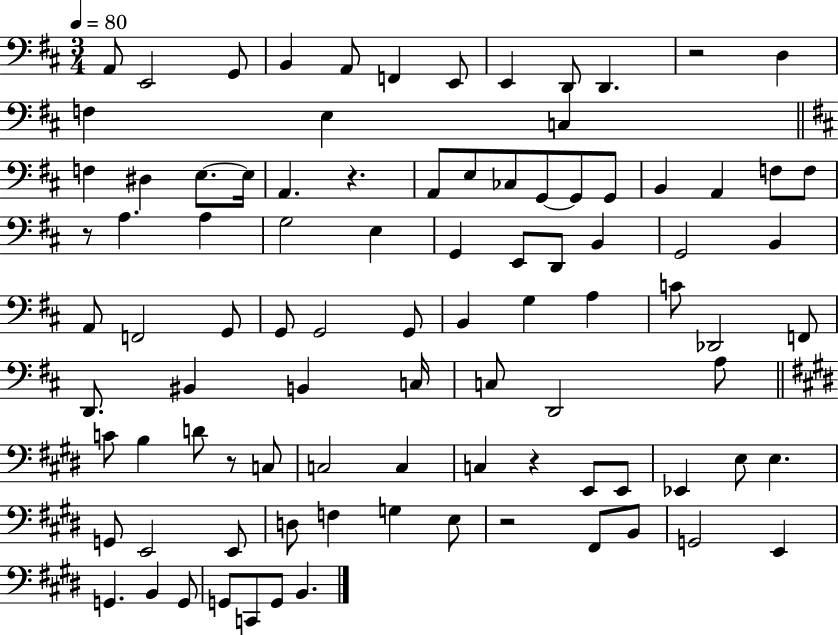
A2/e E2/h G2/e B2/q A2/e F2/q E2/e E2/q D2/e D2/q. R/h D3/q F3/q E3/q C3/q F3/q D#3/q E3/e. E3/s A2/q. R/q. A2/e E3/e Cb3/e G2/e G2/e G2/e B2/q A2/q F3/e F3/e R/e A3/q. A3/q G3/h E3/q G2/q E2/e D2/e B2/q G2/h B2/q A2/e F2/h G2/e G2/e G2/h G2/e B2/q G3/q A3/q C4/e Db2/h F2/e D2/e. B#2/q B2/q C3/s C3/e D2/h A3/e C4/e B3/q D4/e R/e C3/e C3/h C3/q C3/q R/q E2/e E2/e Eb2/q E3/e E3/q. G2/e E2/h E2/e D3/e F3/q G3/q E3/e R/h F#2/e B2/e G2/h E2/q G2/q. B2/q G2/e G2/e C2/e G2/e B2/q.